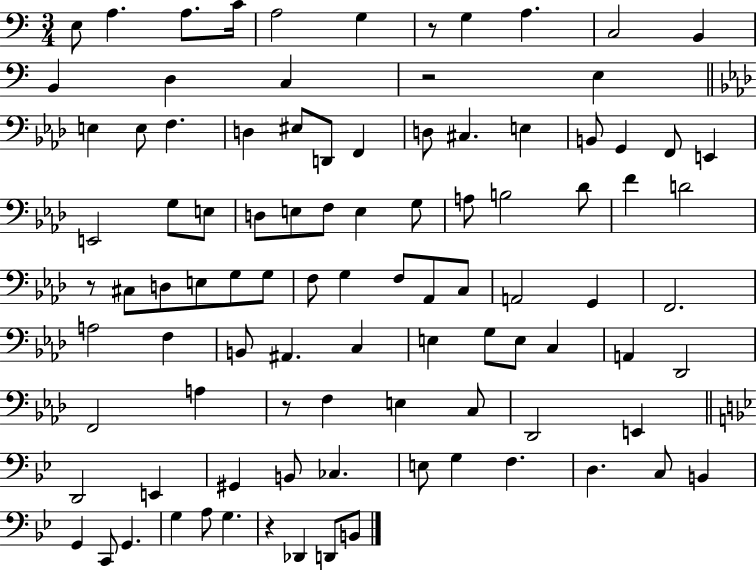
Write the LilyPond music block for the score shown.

{
  \clef bass
  \numericTimeSignature
  \time 3/4
  \key c \major
  e8 a4. a8. c'16 | a2 g4 | r8 g4 a4. | c2 b,4 | \break b,4 d4 c4 | r2 e4 | \bar "||" \break \key aes \major e4 e8 f4. | d4 eis8 d,8 f,4 | d8 cis4. e4 | b,8 g,4 f,8 e,4 | \break e,2 g8 e8 | d8 e8 f8 e4 g8 | a8 b2 des'8 | f'4 d'2 | \break r8 cis8 d8 e8 g8 g8 | f8 g4 f8 aes,8 c8 | a,2 g,4 | f,2. | \break a2 f4 | b,8 ais,4. c4 | e4 g8 e8 c4 | a,4 des,2 | \break f,2 a4 | r8 f4 e4 c8 | des,2 e,4 | \bar "||" \break \key g \minor d,2 e,4 | gis,4 b,8 ces4. | e8 g4 f4. | d4. c8 b,4 | \break g,4 c,8 g,4. | g4 a8 g4. | r4 des,4 d,8 b,8 | \bar "|."
}